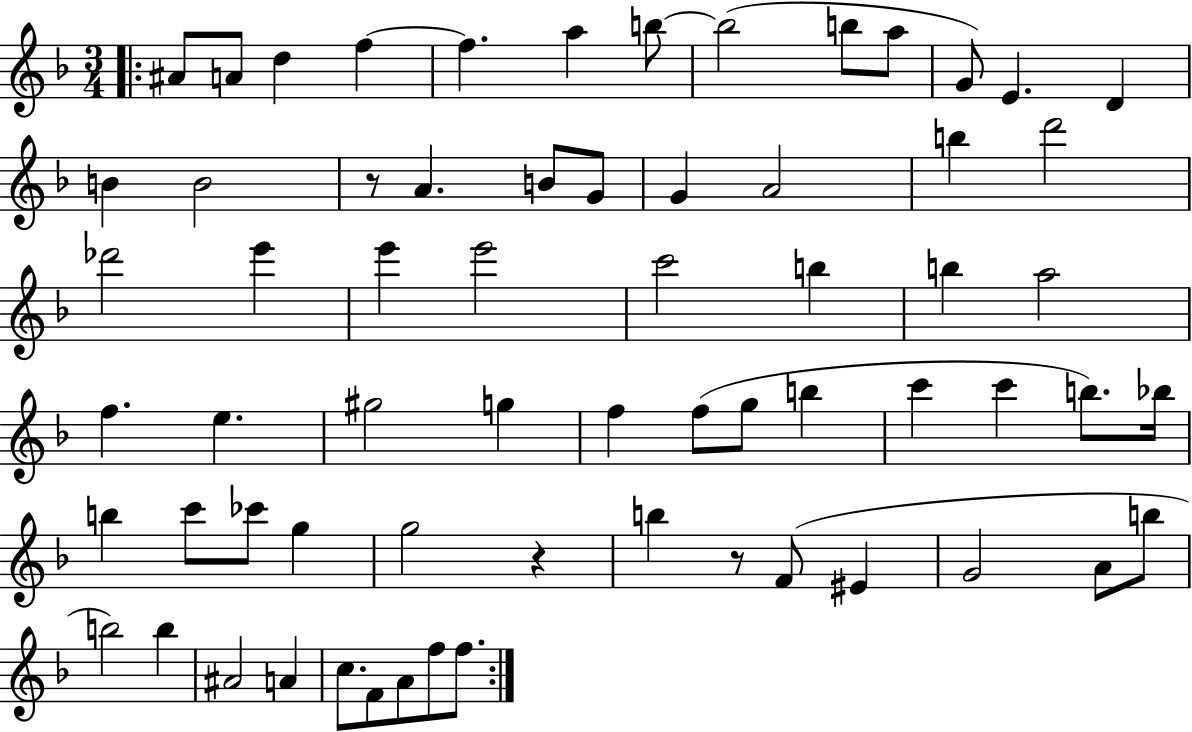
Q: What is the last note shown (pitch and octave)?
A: F5